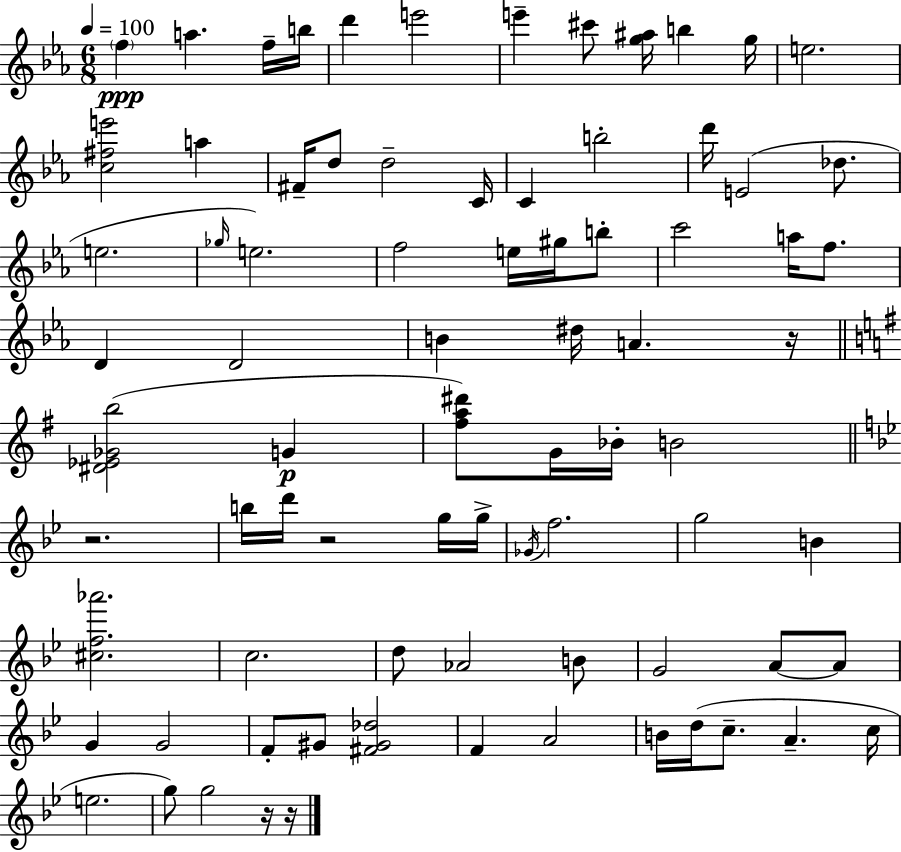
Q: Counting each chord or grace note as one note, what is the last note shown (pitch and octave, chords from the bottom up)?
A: G5